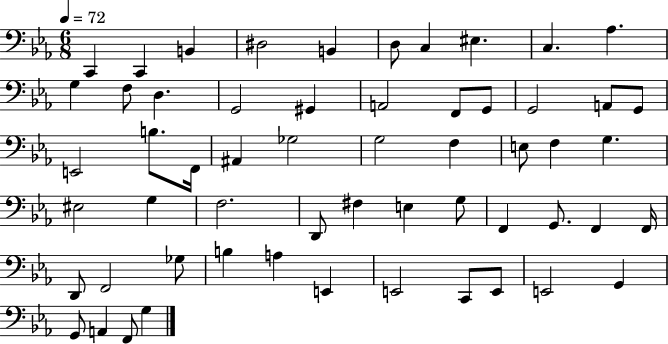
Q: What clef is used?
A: bass